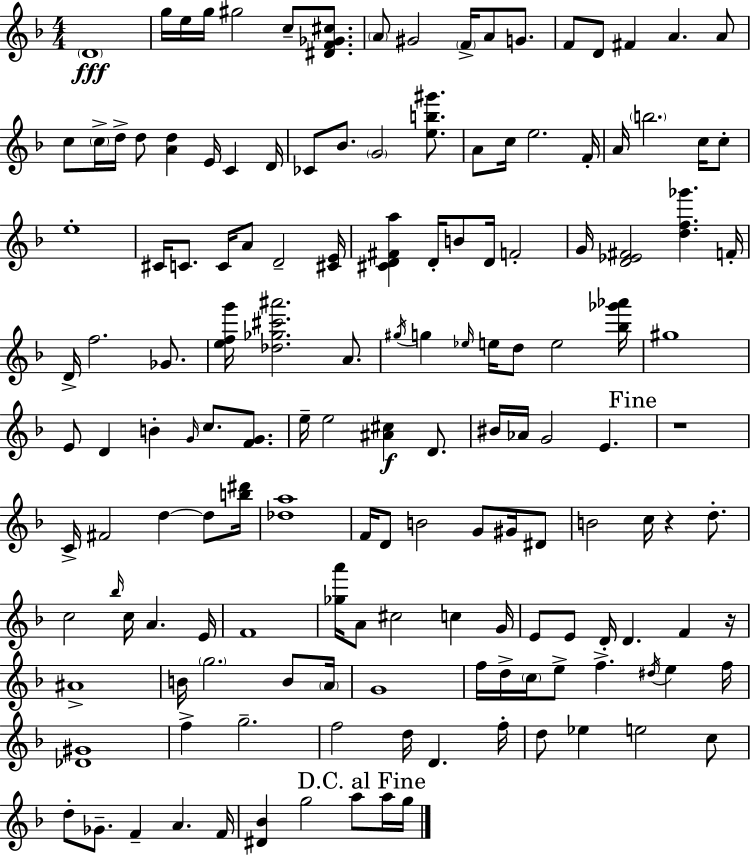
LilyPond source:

{
  \clef treble
  \numericTimeSignature
  \time 4/4
  \key d \minor
  \parenthesize d'1\fff | g''16 e''16 g''16 gis''2 c''8-- <dis' f' ges' cis''>8. | \parenthesize a'8 gis'2 \parenthesize f'16-> a'8 g'8. | f'8 d'8 fis'4 a'4. a'8 | \break c''8 \parenthesize c''16-> d''16-> d''8 <a' d''>4 e'16 c'4 d'16 | ces'8 bes'8. \parenthesize g'2 <e'' b'' gis'''>8. | a'8 c''16 e''2. f'16-. | a'16 \parenthesize b''2. c''16 c''8-. | \break e''1-. | cis'16 c'8. c'16 a'8 d'2-- <cis' e'>16 | <cis' d' fis' a''>4 d'16-. b'8 d'16 f'2-. | g'16 <d' ees' fis'>2 <d'' f'' ges'''>4. f'16-. | \break d'16-> f''2. ges'8. | <e'' f'' g'''>16 <des'' ges'' cis''' ais'''>2. a'8. | \acciaccatura { gis''16 } g''4 \grace { ees''16 } e''16 d''8 e''2 <bes'' ges''' aes'''>16 | gis''1 | \break e'8 d'4 b'4-. \grace { g'16 } c''8. <f' g'>8. | e''16-- e''2 <ais' cis''>4\f d'8. | bis'16 aes'16 g'2 e'4. | \once \override Score.RehearsalMark.break-visibility = #begin-of-line-invisible \once \override Score.RehearsalMark.self-alignment-X = #RIGHT \mark "Fine" r1 | \break c'16-> fis'2 d''4~ d''8 <b'' dis'''>16 | <des'' a''>1 | f'16 d'8 b'2 g'8 gis'16 dis'8 | b'2 c''16 r4 d''8.-. | \break c''2 \grace { bes''16 } c''16 a'4. e'16 | f'1 | <ges'' a'''>16 a'8 cis''2 c''4 g'16 | e'8 e'8 d'16-. d'4. f'4 r16 | \break ais'1-> | b'16 \parenthesize g''2. b'8 \parenthesize a'16 | g'1 | f''16 d''16-> \parenthesize c''16 e''8-> f''4.-> \acciaccatura { dis''16 } e''4 f''16 | \break <des' gis'>1 | f''4-> g''2.-- | f''2 d''16 d'4. f''16-. | d''8 ees''4 e''2 c''8 | \break d''8-. ges'8.-- f'4-- a'4. f'16 | <dis' bes'>4 g''2 a''8 a''16 g''16 | \once \override Score.RehearsalMark.break-visibility = #begin-of-line-invisible \once \override Score.RehearsalMark.self-alignment-X = #RIGHT \mark "D.C. al Fine" \bar "|."
}